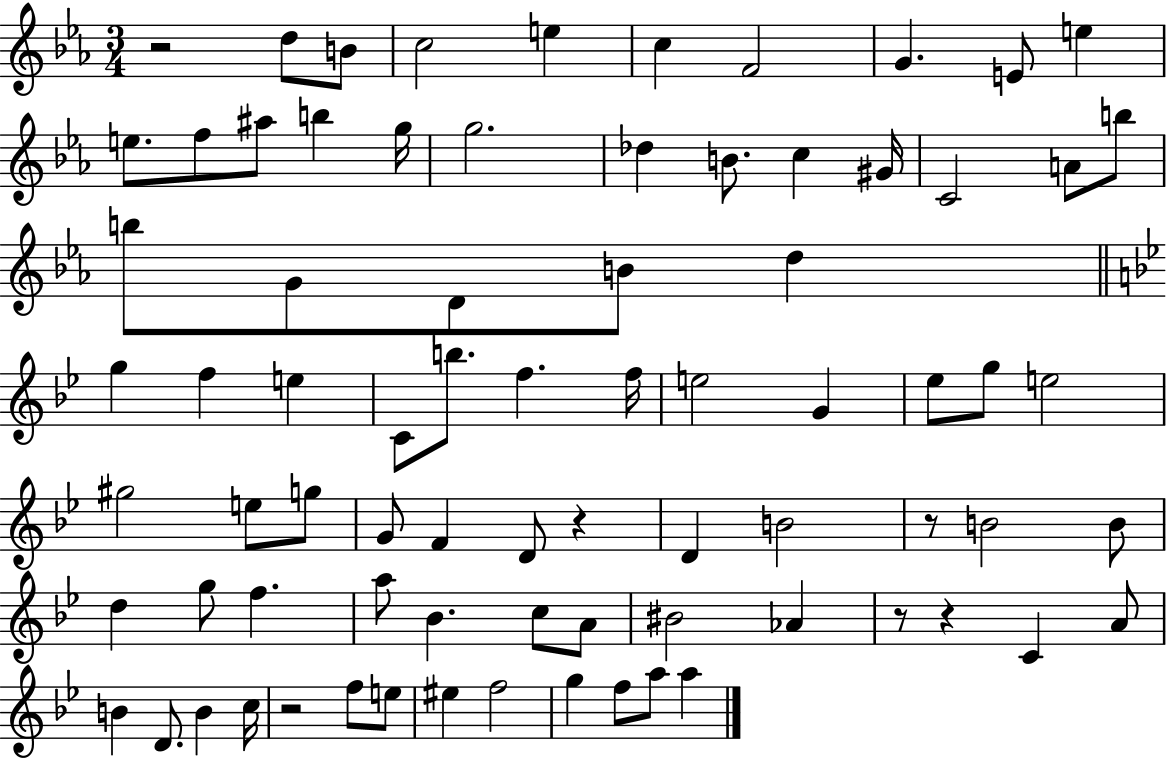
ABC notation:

X:1
T:
M:3/4
L:1/8
K:Eb
z4 d =B | c4 =e2 | c2 F4 | G3 =E =e2 |
=e3/2 f ^a =b2 g/2 | g6 | _d2 =B3/2 c2 ^G/2 | C4 =A =b |
=b G D =B d2 ||
K:Gm
g2 f2 =e2 | C =b3/2 f3 f/2 | =e4 G2 | e g =e4 |
^g4 =e =g | G F2 D z2 | D2 =B4 | z =B4 =B |
d2 g f3 | a B3 c A | ^B4 _A2 | z z2 C2 A |
=B2 D3/2 =B2 c/2 | z4 f =e | ^e2 f4 | g2 f a a2 |]